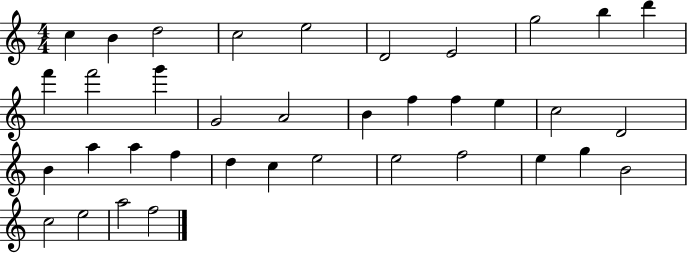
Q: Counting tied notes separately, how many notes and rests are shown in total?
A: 37